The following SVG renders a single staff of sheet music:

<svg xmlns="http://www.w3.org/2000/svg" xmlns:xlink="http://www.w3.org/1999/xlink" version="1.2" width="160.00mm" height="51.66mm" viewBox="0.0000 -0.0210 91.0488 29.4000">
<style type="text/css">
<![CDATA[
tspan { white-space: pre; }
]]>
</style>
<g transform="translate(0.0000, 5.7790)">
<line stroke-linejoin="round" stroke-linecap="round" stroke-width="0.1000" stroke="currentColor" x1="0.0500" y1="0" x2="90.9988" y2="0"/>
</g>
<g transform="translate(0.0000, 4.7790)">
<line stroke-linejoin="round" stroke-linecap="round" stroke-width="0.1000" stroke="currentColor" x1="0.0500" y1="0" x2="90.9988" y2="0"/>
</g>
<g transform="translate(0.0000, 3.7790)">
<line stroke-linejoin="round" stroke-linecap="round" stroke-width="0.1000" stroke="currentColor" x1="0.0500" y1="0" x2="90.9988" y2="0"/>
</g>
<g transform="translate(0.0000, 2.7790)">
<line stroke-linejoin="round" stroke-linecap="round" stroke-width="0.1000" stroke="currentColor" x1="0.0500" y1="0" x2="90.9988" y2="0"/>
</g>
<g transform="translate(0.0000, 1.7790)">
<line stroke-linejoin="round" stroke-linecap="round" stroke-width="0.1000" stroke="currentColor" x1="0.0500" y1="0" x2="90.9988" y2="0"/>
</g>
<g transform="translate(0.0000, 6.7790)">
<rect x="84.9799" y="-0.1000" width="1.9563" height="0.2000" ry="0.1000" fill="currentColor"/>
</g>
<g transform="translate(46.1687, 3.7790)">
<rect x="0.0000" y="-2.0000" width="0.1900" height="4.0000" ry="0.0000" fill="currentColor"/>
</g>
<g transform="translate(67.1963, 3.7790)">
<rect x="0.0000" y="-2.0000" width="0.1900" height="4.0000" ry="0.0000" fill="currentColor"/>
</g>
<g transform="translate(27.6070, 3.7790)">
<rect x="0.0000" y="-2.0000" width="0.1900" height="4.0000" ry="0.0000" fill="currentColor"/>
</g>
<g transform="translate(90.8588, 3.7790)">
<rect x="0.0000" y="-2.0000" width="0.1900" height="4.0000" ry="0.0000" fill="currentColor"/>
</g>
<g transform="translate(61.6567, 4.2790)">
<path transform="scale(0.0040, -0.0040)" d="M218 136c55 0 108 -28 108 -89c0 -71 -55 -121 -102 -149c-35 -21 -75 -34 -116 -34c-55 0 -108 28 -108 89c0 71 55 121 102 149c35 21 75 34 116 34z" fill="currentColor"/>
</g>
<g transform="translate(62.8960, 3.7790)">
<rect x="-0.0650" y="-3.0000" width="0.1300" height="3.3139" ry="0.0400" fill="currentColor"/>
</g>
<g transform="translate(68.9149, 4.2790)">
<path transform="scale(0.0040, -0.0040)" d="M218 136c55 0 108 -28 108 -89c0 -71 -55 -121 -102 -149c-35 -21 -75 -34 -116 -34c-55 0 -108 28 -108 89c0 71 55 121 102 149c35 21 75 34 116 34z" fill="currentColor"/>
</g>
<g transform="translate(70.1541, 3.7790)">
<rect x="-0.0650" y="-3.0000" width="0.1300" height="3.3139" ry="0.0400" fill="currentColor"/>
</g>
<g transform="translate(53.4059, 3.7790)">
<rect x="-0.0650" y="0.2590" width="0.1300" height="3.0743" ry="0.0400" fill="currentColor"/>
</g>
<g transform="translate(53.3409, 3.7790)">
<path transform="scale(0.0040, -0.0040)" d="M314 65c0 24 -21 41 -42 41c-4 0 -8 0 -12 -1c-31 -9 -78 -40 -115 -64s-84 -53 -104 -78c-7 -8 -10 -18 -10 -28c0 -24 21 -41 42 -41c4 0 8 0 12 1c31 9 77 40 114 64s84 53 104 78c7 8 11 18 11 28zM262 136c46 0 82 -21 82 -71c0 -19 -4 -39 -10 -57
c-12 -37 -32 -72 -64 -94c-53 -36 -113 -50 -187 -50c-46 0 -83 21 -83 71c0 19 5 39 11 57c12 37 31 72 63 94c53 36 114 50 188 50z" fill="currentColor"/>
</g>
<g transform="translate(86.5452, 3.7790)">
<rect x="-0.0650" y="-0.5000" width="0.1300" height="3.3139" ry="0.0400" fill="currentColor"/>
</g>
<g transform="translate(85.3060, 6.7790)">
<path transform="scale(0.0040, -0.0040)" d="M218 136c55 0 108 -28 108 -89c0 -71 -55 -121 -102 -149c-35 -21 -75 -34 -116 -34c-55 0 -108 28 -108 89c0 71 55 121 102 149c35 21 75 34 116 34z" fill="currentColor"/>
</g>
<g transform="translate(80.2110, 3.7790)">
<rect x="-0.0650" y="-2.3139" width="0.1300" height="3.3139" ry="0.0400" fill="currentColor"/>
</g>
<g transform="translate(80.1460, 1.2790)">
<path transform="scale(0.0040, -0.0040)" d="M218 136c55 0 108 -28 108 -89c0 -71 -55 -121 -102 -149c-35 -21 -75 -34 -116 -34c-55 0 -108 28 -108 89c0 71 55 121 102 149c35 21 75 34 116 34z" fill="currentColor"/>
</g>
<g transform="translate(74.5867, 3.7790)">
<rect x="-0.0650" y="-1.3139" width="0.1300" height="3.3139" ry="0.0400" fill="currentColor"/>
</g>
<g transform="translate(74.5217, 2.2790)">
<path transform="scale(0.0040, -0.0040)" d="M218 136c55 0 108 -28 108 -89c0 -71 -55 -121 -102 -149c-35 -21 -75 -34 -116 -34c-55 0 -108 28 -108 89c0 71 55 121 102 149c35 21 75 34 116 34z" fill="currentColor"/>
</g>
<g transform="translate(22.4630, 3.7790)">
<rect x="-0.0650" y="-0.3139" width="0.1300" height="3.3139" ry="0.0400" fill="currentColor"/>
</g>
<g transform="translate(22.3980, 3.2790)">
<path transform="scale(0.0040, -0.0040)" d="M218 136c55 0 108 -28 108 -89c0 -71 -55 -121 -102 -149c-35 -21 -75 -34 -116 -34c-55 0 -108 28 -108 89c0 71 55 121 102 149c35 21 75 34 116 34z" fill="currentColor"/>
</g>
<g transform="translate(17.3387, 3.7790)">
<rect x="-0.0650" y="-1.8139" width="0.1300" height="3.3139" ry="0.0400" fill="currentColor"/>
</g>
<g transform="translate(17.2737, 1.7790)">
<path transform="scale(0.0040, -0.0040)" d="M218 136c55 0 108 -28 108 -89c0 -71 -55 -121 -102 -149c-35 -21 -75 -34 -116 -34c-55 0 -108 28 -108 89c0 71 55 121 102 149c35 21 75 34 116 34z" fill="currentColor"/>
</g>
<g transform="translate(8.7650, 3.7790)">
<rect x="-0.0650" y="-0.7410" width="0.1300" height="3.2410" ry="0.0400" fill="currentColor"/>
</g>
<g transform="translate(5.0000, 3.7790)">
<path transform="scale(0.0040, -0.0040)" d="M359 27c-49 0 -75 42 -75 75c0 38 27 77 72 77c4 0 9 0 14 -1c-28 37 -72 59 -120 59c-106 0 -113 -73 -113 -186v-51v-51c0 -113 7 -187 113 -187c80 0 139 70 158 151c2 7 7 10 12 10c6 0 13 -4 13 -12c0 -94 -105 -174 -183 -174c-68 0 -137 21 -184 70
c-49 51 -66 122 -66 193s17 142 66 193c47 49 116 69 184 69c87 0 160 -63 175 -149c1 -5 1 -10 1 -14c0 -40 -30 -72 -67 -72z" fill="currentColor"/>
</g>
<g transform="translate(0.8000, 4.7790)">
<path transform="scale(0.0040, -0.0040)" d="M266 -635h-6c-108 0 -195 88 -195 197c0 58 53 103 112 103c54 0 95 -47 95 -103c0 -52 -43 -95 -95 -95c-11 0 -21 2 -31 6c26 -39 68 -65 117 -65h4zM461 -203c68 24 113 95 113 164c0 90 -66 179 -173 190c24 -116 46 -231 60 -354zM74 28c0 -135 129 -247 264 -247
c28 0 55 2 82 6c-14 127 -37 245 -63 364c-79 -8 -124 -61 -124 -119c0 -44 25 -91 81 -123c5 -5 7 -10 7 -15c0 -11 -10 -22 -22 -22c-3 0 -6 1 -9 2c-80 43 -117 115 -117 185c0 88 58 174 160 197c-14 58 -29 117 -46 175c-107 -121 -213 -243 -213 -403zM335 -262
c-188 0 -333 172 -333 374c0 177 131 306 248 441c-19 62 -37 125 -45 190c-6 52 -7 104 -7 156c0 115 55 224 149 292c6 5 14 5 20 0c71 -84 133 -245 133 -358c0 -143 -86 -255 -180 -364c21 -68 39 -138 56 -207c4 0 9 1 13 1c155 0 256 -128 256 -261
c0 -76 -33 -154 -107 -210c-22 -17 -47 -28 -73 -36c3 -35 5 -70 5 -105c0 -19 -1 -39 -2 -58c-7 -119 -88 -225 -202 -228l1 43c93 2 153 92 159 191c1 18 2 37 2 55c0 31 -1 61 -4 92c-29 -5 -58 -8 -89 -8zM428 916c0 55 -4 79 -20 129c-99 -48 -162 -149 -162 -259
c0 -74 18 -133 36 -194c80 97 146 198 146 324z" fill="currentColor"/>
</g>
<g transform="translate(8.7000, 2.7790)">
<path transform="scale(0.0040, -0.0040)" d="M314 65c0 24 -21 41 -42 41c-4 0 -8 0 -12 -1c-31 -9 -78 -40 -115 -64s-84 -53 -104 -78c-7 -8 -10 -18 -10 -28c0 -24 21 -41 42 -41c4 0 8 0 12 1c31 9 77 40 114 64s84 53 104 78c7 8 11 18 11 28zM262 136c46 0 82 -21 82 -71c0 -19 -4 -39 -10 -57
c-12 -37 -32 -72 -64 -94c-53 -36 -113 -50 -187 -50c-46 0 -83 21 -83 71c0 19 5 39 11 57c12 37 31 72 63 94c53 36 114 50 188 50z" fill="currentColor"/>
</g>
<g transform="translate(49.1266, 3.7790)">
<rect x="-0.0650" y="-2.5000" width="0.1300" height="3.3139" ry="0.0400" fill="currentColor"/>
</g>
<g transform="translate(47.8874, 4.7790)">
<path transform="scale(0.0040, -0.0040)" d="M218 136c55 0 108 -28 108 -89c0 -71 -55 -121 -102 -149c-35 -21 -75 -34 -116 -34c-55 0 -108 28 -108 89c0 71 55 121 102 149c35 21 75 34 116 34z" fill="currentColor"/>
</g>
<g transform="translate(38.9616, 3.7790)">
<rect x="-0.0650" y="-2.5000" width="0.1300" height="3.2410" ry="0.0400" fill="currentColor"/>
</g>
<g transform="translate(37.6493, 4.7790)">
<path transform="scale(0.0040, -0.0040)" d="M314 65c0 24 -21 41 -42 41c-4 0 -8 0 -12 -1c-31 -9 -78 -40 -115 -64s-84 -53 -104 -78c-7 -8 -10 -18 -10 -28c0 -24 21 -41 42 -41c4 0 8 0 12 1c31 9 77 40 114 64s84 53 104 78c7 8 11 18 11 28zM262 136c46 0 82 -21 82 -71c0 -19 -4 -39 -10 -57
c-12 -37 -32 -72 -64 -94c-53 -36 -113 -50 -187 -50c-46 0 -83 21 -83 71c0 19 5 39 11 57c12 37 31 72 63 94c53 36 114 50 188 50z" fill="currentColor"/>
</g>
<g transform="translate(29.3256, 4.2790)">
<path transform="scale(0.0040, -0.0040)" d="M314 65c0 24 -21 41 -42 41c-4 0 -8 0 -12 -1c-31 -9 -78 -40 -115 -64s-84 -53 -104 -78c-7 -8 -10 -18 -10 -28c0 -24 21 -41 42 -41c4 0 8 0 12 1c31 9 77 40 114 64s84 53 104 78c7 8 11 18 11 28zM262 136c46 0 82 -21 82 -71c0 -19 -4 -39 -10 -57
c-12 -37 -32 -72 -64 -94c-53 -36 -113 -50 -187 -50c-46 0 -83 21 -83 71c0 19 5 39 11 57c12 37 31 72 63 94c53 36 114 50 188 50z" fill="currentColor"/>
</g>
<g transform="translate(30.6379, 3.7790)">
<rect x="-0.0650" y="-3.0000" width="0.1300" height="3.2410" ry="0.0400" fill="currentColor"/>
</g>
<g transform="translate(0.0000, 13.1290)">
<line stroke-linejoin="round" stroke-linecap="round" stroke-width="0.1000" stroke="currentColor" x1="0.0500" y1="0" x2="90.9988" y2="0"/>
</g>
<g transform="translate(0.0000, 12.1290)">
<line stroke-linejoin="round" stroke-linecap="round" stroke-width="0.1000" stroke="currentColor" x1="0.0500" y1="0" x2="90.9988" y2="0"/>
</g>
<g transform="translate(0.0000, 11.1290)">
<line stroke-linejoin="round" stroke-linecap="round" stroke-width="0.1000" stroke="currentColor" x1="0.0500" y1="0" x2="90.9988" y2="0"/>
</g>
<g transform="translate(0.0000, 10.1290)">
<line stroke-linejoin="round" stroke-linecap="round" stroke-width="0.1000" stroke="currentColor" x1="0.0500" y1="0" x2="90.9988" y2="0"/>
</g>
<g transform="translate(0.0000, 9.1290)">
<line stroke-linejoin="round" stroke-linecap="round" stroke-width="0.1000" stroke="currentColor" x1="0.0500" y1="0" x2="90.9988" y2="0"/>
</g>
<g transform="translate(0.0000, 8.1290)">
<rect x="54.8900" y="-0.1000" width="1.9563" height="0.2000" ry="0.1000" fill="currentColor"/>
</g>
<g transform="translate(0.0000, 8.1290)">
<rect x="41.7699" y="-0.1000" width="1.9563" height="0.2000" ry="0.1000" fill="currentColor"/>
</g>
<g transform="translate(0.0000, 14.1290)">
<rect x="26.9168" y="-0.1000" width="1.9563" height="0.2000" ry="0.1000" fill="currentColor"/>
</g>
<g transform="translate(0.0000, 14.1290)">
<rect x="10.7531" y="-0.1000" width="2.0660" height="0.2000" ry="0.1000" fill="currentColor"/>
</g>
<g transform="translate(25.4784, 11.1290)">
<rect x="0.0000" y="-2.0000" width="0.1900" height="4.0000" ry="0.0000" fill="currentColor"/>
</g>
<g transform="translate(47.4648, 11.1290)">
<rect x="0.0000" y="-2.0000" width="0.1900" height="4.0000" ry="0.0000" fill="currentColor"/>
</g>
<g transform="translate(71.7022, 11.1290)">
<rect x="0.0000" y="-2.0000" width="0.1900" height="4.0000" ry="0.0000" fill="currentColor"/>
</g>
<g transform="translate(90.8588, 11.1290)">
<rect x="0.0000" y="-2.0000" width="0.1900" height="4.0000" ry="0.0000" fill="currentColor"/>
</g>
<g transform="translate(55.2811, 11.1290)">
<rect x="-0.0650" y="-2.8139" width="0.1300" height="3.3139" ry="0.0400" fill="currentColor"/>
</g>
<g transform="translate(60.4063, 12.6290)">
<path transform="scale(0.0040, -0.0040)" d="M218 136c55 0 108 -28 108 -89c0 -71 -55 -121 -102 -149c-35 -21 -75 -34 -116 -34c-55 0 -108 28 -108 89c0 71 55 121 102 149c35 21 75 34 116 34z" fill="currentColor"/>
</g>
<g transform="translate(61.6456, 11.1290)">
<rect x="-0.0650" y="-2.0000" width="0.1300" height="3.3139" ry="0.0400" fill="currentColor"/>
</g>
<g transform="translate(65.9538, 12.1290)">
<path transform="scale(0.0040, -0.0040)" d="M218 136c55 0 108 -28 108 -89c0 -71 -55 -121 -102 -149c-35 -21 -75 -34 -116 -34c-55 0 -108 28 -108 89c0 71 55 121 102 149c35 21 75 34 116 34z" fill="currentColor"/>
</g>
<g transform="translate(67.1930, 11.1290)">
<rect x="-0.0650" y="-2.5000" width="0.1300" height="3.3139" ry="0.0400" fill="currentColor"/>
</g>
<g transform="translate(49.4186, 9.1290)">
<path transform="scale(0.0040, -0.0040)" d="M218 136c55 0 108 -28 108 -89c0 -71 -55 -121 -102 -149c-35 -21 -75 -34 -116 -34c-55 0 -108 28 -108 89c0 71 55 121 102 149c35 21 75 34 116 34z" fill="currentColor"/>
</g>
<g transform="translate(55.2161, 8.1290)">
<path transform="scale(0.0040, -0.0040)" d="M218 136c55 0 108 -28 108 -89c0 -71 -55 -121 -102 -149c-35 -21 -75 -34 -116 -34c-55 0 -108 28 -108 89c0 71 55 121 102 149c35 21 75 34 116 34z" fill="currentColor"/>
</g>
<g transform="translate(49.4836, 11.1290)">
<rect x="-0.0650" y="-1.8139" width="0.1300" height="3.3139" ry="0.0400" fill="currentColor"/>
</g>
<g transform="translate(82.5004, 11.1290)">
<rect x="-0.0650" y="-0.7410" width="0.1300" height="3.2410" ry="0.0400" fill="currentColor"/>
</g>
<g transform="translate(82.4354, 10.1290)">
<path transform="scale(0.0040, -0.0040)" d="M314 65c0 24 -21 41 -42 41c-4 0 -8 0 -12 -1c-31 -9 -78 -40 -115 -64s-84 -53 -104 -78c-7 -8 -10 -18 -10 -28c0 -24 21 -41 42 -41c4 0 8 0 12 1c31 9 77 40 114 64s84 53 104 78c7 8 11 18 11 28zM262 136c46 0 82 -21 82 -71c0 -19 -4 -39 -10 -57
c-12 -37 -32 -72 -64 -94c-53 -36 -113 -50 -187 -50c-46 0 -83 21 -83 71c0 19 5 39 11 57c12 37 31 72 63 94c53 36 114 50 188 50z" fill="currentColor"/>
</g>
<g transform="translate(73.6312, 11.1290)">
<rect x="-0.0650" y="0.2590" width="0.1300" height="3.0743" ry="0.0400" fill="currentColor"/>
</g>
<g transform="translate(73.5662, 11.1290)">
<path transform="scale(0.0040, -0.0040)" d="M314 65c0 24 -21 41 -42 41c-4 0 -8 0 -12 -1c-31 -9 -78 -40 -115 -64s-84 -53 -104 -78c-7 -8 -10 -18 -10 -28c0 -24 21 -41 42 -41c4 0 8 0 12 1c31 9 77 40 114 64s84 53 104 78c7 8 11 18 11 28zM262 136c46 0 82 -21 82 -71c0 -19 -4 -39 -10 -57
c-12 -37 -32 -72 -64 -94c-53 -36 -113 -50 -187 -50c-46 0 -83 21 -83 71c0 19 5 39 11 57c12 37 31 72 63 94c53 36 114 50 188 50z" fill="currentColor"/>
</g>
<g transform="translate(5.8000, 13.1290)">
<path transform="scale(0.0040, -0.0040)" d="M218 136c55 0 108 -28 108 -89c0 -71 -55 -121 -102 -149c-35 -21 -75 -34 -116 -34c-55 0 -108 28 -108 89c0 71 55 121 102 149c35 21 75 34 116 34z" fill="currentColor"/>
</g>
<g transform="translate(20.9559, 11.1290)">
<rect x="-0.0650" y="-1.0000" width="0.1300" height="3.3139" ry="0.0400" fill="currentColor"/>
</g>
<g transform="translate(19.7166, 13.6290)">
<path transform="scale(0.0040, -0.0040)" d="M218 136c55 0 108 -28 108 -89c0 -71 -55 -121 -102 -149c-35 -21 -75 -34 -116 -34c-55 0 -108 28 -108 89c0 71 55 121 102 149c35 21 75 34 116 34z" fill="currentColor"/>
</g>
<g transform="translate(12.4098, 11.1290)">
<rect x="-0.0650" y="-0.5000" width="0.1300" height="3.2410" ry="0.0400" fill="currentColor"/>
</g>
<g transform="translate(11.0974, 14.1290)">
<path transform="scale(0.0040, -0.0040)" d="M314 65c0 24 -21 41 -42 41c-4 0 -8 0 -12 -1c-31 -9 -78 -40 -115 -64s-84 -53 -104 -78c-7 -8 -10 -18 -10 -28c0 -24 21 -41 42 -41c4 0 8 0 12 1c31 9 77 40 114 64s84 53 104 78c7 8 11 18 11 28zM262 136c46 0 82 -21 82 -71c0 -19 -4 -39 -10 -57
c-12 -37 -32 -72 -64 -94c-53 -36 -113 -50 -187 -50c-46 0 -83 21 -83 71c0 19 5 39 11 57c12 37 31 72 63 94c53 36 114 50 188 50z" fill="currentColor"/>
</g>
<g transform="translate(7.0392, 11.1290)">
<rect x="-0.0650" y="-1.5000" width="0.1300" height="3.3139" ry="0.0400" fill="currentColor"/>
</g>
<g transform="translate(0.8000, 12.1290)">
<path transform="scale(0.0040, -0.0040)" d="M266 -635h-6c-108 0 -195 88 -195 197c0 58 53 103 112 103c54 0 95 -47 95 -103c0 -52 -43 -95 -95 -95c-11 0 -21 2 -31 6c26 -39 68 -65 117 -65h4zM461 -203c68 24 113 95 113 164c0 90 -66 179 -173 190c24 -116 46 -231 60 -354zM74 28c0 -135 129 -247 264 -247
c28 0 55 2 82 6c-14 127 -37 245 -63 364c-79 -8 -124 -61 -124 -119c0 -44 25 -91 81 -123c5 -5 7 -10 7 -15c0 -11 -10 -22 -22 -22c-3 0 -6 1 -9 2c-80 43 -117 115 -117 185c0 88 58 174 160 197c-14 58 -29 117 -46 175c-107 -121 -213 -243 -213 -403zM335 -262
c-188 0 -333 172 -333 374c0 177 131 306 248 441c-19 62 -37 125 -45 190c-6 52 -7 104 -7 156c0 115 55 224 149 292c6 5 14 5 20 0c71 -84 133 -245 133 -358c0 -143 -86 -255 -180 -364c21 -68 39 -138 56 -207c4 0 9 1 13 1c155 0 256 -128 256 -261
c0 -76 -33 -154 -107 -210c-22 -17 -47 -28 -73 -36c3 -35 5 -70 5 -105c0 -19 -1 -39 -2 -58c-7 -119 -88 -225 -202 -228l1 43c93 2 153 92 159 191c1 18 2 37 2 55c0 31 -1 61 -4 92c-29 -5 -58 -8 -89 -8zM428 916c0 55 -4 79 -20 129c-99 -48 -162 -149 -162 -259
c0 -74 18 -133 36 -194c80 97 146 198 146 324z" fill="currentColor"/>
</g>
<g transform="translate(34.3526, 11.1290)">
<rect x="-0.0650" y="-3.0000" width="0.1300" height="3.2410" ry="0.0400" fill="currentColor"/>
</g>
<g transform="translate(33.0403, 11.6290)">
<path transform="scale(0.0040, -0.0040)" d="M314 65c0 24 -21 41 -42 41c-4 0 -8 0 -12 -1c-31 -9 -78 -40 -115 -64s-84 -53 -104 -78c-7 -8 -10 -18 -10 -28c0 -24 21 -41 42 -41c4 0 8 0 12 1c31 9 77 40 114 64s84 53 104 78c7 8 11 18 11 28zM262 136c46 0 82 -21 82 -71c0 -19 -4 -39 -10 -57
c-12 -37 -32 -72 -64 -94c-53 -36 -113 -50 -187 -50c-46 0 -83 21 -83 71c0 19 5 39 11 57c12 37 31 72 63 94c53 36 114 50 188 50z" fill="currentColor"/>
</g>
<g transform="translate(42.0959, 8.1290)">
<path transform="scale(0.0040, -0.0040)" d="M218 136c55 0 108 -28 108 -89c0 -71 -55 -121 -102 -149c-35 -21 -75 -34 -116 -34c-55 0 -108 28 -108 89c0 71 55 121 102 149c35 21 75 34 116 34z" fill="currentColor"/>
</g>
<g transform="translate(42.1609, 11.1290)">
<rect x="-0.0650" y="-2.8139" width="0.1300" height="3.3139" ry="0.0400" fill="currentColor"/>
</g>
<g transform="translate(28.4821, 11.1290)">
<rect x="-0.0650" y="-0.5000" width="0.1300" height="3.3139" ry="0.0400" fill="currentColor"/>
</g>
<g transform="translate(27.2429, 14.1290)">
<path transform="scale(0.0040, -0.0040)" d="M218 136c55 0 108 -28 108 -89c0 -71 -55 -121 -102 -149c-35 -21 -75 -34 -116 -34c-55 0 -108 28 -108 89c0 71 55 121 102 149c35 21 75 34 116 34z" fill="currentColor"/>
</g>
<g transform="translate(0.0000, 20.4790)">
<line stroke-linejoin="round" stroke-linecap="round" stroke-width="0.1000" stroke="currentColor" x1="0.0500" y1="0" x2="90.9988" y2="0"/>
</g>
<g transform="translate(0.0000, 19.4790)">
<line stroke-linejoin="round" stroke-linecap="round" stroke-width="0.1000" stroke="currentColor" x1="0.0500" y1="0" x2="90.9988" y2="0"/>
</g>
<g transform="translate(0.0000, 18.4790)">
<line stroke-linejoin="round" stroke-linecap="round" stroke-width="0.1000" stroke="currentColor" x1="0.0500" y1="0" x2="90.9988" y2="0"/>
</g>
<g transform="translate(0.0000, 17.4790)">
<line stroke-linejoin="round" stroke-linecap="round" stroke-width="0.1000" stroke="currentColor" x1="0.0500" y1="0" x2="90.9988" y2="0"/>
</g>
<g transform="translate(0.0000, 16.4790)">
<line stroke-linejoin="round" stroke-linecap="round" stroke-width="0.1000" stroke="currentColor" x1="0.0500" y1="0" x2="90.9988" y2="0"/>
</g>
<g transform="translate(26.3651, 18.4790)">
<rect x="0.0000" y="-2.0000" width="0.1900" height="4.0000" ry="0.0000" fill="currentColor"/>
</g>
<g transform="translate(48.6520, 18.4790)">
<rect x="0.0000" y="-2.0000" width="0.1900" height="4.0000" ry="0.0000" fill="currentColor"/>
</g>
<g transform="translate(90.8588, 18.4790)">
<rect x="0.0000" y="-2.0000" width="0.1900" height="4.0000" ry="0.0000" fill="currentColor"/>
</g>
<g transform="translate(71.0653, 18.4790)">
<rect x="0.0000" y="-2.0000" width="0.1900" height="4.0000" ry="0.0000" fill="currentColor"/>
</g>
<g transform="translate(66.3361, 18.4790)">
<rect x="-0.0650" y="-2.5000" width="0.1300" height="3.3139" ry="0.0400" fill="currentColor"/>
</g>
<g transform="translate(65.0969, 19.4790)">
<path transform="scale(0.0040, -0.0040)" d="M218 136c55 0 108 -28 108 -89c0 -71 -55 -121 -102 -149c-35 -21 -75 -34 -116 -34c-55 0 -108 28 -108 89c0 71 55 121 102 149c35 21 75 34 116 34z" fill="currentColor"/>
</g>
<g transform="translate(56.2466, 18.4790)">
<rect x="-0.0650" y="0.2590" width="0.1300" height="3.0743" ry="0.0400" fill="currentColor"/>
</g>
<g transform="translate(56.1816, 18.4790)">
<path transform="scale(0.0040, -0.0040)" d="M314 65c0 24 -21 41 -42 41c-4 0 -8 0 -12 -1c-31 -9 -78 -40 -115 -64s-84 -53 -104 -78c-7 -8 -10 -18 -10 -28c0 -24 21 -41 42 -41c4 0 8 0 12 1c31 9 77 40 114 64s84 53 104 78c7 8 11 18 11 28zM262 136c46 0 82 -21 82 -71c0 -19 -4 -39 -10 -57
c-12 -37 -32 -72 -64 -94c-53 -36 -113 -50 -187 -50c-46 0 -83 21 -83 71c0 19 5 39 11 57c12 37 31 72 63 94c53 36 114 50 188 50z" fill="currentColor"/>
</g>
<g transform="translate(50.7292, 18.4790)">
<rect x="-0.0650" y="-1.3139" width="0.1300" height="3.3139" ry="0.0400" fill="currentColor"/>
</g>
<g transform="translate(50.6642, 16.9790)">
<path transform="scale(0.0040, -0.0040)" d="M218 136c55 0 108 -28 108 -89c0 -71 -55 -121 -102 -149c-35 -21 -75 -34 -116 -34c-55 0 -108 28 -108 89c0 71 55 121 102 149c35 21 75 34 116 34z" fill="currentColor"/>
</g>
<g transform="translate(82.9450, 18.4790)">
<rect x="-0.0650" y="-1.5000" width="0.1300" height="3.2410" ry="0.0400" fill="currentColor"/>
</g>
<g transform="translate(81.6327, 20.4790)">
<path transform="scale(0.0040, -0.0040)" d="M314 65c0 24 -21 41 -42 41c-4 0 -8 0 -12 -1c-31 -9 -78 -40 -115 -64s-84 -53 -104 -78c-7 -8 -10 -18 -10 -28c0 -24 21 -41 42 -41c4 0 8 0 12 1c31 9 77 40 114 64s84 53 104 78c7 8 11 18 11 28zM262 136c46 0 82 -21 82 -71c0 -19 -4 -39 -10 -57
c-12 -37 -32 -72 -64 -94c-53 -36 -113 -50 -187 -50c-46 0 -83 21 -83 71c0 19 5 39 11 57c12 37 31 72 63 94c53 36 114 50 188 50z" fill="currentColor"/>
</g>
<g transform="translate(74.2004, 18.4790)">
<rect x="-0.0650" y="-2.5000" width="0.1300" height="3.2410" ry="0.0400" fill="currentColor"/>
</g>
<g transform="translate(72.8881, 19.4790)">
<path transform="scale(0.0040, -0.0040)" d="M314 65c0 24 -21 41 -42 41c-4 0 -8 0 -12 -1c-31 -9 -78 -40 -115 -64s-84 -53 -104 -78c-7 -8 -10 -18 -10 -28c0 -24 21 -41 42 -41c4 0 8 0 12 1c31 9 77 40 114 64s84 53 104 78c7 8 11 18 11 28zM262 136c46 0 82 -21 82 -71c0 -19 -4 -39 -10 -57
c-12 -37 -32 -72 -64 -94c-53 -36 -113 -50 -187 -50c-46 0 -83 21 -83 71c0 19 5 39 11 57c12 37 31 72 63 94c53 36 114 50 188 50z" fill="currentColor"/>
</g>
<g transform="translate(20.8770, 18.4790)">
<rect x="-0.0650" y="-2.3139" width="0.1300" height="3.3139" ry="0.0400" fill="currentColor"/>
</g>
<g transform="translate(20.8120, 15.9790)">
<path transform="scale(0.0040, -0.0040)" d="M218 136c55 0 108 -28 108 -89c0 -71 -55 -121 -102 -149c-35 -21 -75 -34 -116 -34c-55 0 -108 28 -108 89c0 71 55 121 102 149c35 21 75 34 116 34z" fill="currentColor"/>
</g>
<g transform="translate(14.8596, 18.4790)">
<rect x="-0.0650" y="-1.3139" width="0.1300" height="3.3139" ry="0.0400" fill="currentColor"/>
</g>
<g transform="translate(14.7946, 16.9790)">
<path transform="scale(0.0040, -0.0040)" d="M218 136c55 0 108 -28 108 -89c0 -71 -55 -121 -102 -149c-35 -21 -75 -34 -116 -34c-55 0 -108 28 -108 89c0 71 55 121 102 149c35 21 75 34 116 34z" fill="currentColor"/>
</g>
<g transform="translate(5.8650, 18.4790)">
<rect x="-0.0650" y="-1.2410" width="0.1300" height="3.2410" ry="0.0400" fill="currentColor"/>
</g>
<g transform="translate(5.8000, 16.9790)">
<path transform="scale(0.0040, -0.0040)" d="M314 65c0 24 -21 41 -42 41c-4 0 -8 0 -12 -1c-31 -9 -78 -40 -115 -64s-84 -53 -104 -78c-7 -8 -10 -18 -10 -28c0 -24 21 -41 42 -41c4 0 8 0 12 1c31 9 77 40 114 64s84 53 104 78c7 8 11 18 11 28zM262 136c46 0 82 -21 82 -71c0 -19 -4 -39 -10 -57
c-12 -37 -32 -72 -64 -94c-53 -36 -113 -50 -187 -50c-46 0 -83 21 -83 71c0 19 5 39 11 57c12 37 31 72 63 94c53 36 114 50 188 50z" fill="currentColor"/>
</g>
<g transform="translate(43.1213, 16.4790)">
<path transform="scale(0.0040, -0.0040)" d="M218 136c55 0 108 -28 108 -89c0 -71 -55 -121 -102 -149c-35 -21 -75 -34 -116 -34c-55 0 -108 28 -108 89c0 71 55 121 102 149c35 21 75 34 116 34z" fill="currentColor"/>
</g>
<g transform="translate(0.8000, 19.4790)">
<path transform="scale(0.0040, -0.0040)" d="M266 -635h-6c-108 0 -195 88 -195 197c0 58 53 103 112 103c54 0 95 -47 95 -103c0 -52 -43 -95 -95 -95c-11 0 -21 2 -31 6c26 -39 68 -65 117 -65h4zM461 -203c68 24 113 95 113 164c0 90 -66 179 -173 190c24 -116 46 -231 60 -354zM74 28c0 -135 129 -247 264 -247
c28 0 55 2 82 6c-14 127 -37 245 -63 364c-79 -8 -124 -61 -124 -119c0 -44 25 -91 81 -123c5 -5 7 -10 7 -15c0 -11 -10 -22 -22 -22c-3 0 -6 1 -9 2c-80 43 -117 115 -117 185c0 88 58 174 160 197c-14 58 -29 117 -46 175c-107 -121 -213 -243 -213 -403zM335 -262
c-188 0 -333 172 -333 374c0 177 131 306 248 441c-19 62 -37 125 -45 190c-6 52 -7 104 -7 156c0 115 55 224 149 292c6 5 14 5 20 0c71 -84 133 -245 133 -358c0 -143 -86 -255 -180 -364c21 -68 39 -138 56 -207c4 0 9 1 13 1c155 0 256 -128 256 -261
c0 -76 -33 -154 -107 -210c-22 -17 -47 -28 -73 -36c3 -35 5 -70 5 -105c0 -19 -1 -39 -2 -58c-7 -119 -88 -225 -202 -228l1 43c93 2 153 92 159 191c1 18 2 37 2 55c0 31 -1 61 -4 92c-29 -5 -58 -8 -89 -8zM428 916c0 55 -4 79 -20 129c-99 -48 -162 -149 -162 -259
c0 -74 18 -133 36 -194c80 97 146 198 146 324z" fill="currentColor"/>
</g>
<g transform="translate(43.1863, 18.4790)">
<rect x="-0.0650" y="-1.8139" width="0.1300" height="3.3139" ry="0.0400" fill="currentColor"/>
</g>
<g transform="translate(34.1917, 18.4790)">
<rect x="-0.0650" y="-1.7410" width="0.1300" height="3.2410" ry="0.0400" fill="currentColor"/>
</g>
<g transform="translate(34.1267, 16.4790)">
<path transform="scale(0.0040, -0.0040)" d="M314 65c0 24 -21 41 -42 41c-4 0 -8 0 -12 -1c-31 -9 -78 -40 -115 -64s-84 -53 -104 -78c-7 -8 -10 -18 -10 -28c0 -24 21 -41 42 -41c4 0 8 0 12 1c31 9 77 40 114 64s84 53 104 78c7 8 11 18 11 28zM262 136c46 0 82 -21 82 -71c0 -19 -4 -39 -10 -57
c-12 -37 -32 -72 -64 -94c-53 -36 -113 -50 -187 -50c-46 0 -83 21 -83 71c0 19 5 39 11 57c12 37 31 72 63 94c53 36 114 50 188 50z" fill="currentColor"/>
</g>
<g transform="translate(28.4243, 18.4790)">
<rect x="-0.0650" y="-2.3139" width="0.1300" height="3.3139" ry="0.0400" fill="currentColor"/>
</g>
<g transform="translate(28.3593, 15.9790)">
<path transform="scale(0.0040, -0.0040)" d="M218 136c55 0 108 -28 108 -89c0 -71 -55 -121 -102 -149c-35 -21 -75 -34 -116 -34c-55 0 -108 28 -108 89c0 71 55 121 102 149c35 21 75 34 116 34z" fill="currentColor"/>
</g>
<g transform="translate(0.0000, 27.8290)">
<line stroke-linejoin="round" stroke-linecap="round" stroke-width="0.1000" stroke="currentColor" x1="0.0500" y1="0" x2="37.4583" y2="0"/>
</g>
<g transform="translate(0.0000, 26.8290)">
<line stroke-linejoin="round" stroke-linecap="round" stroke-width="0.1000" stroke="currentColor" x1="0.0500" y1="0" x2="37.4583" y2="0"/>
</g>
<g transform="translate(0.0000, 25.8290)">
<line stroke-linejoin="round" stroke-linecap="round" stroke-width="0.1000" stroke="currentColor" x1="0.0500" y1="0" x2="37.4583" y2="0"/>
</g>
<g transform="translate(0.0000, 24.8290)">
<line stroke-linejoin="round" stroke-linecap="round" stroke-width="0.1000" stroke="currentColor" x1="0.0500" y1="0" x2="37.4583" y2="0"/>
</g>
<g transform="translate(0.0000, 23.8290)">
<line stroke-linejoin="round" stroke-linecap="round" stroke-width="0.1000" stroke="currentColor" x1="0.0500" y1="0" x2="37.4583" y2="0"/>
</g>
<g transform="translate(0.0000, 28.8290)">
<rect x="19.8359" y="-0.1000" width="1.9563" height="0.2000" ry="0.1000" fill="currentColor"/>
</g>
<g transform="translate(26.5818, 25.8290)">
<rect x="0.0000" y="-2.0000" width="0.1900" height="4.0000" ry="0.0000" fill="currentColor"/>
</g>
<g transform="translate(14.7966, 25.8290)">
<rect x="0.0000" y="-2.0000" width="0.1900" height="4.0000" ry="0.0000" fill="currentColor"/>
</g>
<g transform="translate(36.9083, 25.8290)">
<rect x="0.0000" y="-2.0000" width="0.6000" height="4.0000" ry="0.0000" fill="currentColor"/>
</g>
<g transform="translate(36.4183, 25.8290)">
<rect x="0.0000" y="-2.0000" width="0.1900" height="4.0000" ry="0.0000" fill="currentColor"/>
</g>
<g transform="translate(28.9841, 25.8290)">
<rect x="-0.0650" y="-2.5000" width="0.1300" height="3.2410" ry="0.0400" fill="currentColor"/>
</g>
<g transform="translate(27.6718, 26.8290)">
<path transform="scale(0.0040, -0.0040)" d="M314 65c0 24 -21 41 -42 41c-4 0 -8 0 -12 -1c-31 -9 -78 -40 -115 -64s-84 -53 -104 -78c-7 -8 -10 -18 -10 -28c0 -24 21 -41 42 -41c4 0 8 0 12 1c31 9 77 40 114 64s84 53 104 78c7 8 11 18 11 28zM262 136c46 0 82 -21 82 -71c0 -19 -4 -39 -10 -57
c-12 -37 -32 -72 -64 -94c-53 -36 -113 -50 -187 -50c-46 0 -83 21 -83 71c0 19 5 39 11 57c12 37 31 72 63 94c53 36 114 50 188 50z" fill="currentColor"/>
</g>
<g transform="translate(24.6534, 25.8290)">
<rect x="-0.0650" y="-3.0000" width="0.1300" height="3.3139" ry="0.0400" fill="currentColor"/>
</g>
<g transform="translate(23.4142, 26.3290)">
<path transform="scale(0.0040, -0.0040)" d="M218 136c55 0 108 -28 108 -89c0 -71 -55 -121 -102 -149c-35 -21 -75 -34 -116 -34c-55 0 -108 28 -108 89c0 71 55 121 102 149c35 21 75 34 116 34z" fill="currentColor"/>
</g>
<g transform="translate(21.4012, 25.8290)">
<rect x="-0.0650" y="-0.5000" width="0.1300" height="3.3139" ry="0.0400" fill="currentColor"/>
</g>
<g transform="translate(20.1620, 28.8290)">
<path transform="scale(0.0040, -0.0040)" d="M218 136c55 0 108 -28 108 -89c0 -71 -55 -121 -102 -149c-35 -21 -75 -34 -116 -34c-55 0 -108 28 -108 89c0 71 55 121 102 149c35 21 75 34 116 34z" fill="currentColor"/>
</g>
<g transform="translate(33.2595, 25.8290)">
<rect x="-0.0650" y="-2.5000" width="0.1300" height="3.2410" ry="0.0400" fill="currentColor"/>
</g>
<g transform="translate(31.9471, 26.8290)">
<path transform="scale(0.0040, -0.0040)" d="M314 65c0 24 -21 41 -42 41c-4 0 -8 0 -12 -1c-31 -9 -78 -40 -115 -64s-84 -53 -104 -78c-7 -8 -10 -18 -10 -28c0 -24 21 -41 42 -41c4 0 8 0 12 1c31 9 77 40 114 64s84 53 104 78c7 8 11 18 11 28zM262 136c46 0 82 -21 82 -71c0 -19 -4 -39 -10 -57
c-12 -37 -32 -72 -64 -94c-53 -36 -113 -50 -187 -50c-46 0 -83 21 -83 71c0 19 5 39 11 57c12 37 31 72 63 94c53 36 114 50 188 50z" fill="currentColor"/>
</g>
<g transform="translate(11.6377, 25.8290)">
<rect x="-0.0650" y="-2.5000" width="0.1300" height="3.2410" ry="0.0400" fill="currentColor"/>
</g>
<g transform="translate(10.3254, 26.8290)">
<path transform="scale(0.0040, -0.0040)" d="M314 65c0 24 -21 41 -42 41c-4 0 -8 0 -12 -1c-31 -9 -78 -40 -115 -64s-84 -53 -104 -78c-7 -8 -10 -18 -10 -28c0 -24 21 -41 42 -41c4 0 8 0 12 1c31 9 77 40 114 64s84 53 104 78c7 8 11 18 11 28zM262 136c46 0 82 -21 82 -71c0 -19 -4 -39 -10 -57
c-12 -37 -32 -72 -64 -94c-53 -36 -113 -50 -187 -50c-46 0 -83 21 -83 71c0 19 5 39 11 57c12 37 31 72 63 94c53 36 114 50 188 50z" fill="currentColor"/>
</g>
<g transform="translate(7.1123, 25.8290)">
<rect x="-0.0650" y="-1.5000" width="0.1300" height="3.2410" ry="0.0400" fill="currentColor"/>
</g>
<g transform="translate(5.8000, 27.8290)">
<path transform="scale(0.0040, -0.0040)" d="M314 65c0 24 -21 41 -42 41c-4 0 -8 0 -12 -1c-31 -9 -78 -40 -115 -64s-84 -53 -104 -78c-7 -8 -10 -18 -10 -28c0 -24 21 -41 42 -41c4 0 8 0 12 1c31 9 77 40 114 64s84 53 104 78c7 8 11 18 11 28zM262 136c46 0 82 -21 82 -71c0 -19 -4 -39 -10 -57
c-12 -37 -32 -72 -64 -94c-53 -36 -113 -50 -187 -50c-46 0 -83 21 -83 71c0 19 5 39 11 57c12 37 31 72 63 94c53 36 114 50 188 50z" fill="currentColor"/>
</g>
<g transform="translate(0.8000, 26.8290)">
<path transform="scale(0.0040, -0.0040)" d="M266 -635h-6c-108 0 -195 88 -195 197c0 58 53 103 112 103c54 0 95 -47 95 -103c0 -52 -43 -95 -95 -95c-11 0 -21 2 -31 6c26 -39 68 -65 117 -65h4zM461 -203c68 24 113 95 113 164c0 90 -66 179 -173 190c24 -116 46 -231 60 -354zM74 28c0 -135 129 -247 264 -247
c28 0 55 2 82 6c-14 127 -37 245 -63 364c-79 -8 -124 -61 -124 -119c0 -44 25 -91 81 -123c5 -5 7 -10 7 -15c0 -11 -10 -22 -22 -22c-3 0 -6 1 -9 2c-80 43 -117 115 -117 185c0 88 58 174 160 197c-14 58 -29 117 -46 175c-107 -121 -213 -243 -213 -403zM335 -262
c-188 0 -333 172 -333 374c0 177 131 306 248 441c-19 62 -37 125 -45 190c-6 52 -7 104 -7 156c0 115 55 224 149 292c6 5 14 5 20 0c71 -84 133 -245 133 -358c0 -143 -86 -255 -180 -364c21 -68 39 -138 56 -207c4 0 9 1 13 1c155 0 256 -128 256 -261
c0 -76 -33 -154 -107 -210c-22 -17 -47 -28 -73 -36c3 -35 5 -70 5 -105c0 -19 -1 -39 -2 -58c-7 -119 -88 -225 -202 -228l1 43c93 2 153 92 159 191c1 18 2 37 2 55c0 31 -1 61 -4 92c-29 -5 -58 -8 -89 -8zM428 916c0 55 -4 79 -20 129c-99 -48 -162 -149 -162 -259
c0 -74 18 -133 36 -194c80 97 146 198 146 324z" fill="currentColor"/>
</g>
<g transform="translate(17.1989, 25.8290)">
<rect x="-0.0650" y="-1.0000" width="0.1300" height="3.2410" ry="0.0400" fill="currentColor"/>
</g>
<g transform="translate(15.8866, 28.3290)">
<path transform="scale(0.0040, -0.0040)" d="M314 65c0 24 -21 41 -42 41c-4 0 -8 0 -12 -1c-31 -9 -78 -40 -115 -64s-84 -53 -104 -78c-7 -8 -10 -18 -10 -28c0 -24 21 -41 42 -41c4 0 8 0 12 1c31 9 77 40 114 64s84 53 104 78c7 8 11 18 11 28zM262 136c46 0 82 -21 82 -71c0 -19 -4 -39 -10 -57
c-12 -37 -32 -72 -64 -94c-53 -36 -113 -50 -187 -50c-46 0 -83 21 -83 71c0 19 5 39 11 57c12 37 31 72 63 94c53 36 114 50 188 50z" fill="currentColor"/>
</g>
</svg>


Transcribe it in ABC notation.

X:1
T:
M:C
L:1/8
K:C
d4 f2 c2 | A4 G4 | G2 B4 A2 | A2 e2 g2 C2 |
E2 C4 D2 | C2 A4 a2 | f2 a2 F2 G2 | B4 d4 |
e4 e2 g2 | g2 f4 f2 | e2 B4 G2 | G4 E4 |
E4 G4 | D4 C2 A2 | G4 G4 |]